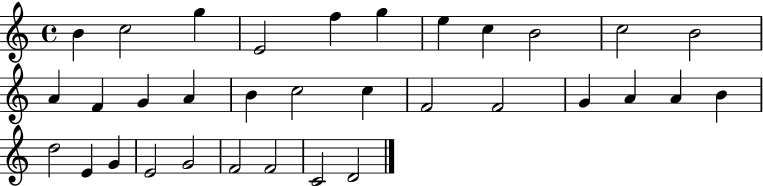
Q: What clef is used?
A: treble